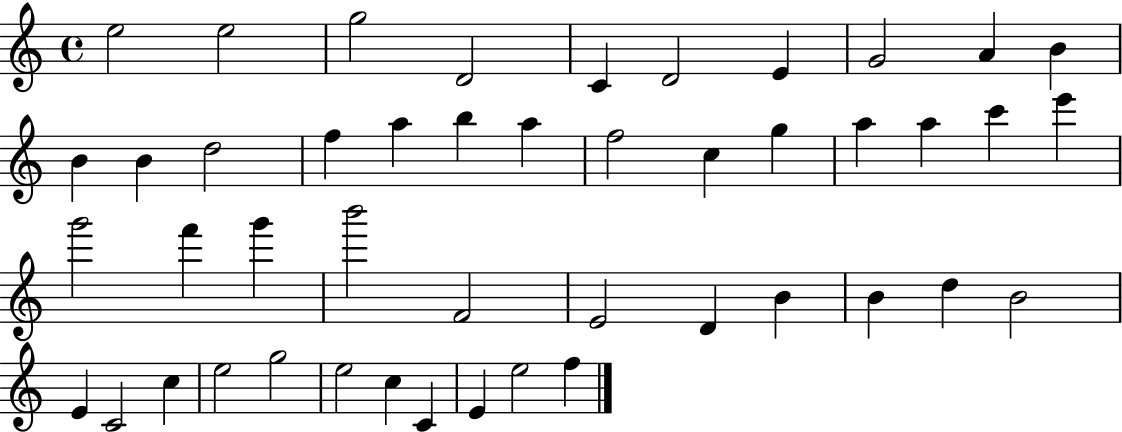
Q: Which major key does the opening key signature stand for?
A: C major